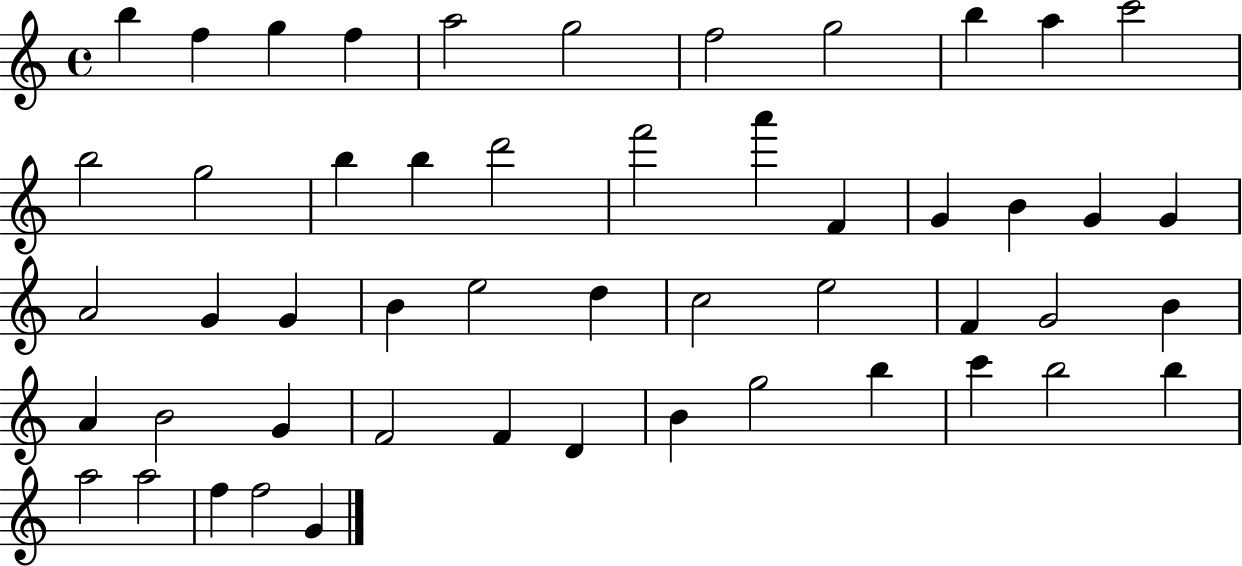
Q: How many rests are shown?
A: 0